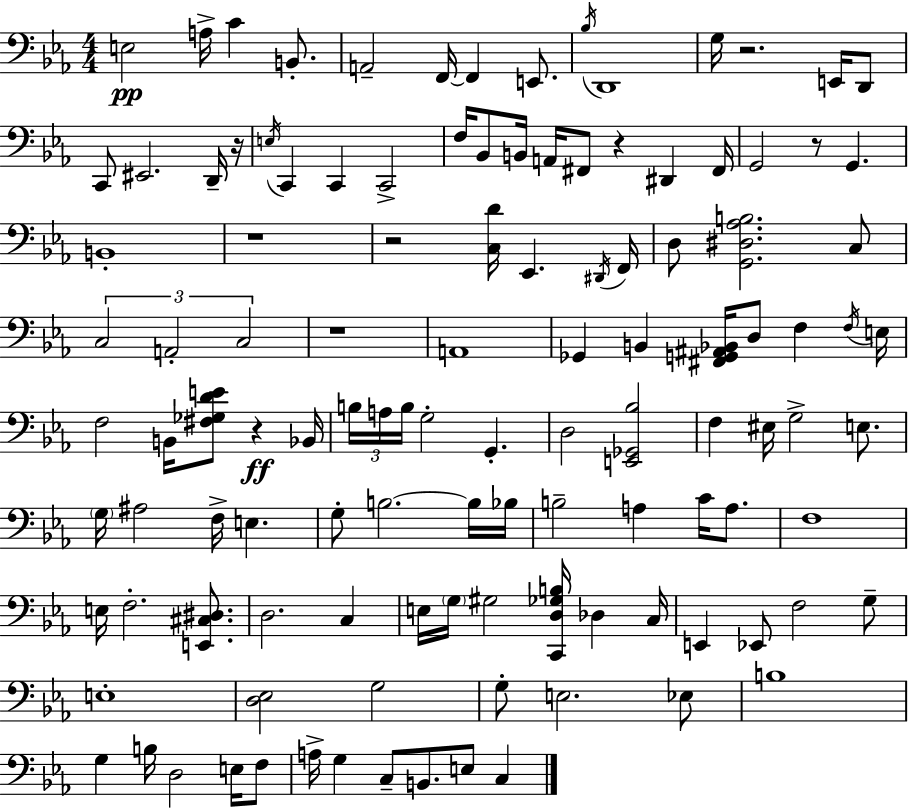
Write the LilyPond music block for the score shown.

{
  \clef bass
  \numericTimeSignature
  \time 4/4
  \key ees \major
  e2\pp a16-> c'4 b,8.-. | a,2-- f,16~ f,4 e,8. | \acciaccatura { bes16 } d,1 | g16 r2. e,16 d,8 | \break c,8 eis,2. d,16-- r16 | \acciaccatura { e16 } c,4 c,4 c,2-> | f16 bes,8 b,16 a,16 fis,8 r4 dis,4 fis,16 | g,2 r8 g,4. | \break b,1-. | r1 | r2 <c d'>16 ees,4. \acciaccatura { dis,16 } f,16 | d8 <g, dis aes b>2. c8 | \break \tuplet 3/2 { c2 a,2-. c2 } | r1 | a,1 | ges,4 b,4 <fis, g, ais, bes,>16 d8 f4 \acciaccatura { f16 } e16 | \break f2 b,16 <fis ges d' e'>8 r4\ff bes,16 | \tuplet 3/2 { b16 a16 b16 } g2-. g,4.-. | d2 <e, ges, bes>2 | f4 eis16 g2-> e8. | \break \parenthesize g16 ais2 f16-> e4. | g8-. b2.~ b16 bes16 | b2-- a4 c'16 a8. | f1 | \break e16 f2.-. <e, cis dis>8. | d2. c4 | e16 \parenthesize g16 gis2 <c, d ges b>16 des4 c16 | e,4 ees,8 f2 g8-- | \break e1-. | <d ees>2 g2 | g8-. e2. ees8 | b1 | \break g4 b16 d2 e16 f8 | a16-> g4 c8-- b,8. e8 c4 | \bar "|."
}